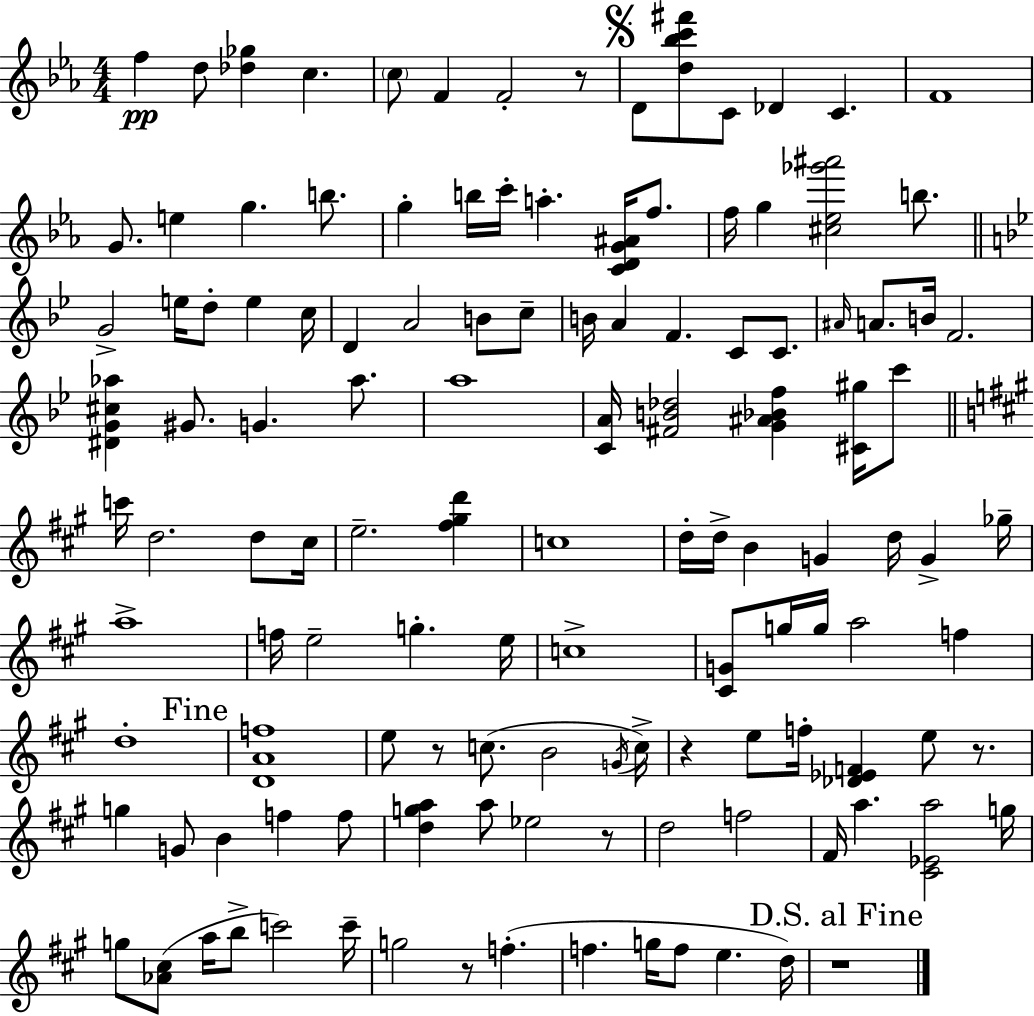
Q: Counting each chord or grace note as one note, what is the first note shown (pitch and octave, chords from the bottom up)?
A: F5